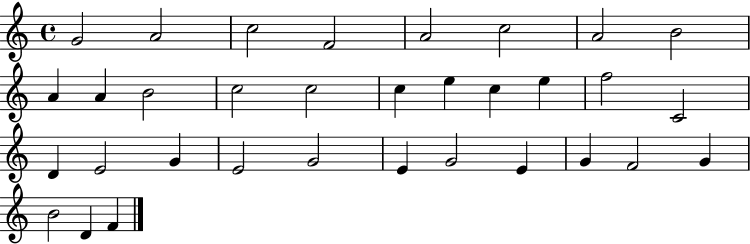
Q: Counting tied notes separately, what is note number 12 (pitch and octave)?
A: C5